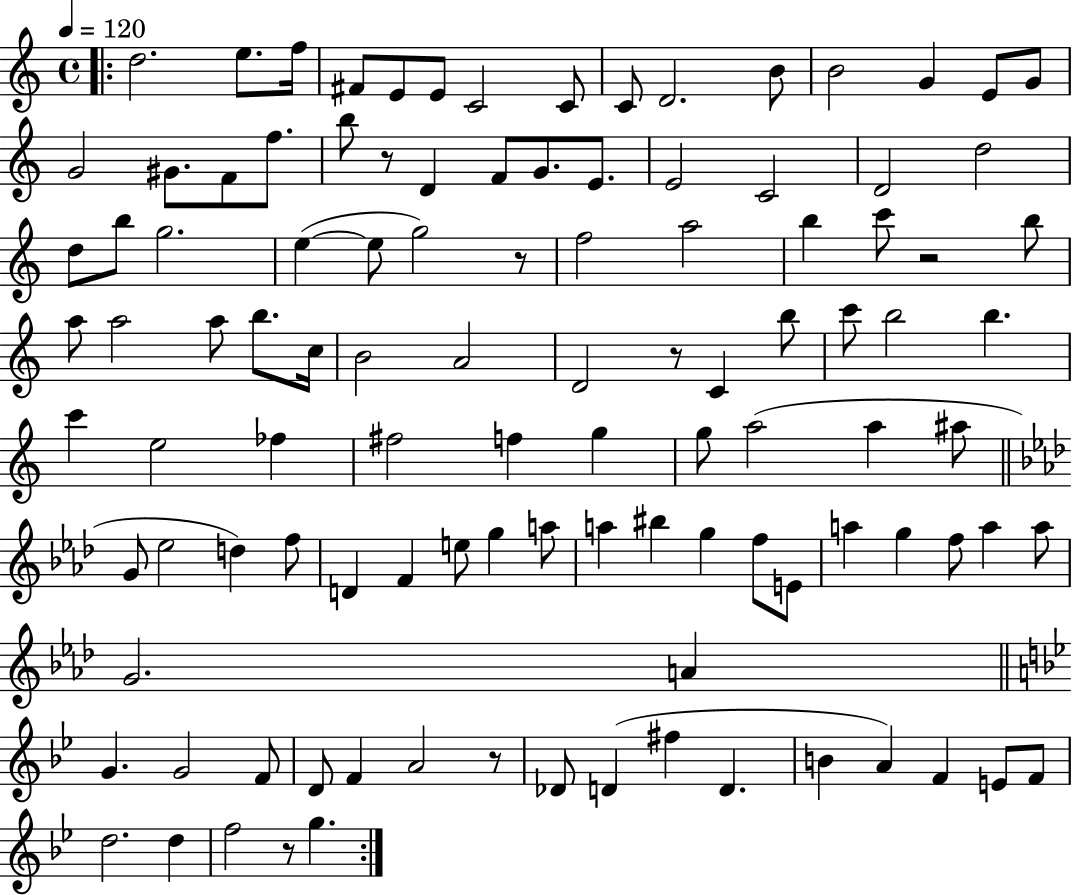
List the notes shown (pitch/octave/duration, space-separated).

D5/h. E5/e. F5/s F#4/e E4/e E4/e C4/h C4/e C4/e D4/h. B4/e B4/h G4/q E4/e G4/e G4/h G#4/e. F4/e F5/e. B5/e R/e D4/q F4/e G4/e. E4/e. E4/h C4/h D4/h D5/h D5/e B5/e G5/h. E5/q E5/e G5/h R/e F5/h A5/h B5/q C6/e R/h B5/e A5/e A5/h A5/e B5/e. C5/s B4/h A4/h D4/h R/e C4/q B5/e C6/e B5/h B5/q. C6/q E5/h Fb5/q F#5/h F5/q G5/q G5/e A5/h A5/q A#5/e G4/e Eb5/h D5/q F5/e D4/q F4/q E5/e G5/q A5/e A5/q B#5/q G5/q F5/e E4/e A5/q G5/q F5/e A5/q A5/e G4/h. A4/q G4/q. G4/h F4/e D4/e F4/q A4/h R/e Db4/e D4/q F#5/q D4/q. B4/q A4/q F4/q E4/e F4/e D5/h. D5/q F5/h R/e G5/q.